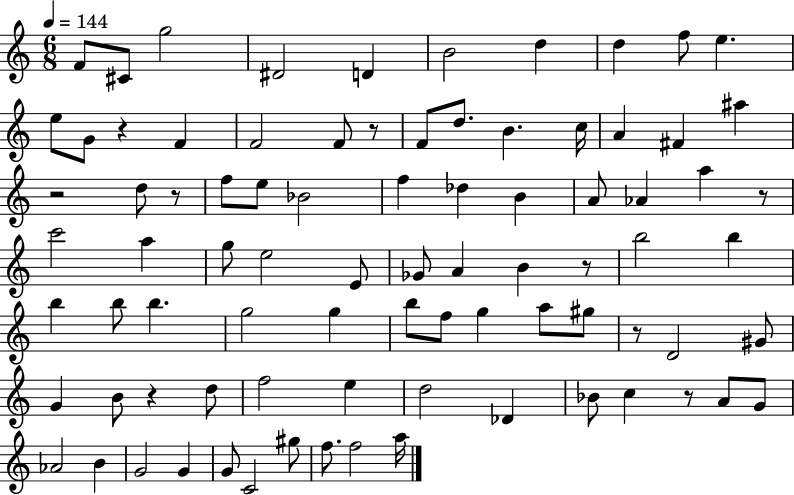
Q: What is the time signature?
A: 6/8